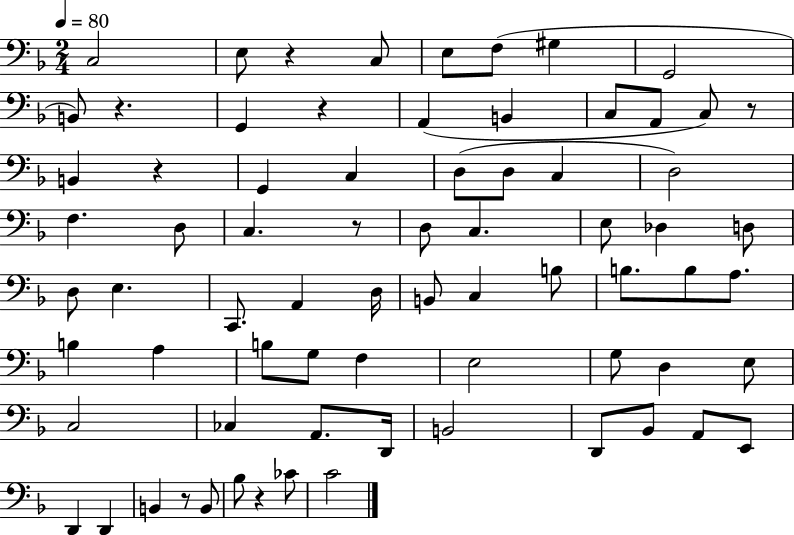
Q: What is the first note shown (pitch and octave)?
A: C3